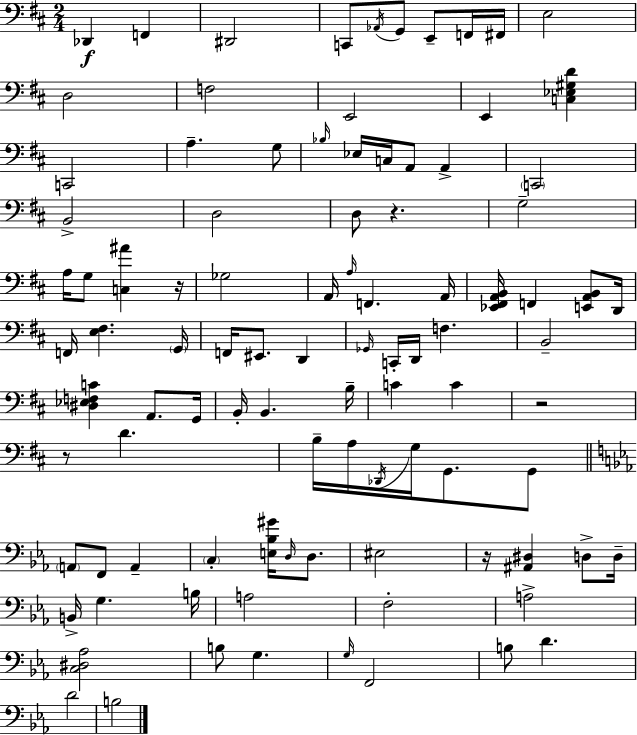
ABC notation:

X:1
T:
M:2/4
L:1/8
K:D clef=bass
!f!_D,,2 =F,,2 | ^D,,4 | =C,, {/_A,,/2} G,, !tenuto!E,, =F,,/2 ^F,,/2 | E,4 |
D,4 | =F,4 | E,,4 | E,,2 [=C,_E,^G,D]2 |
=C,,4 | !tenuto!A,3 G, | {_B,/2} _E,/2 =C,/2 A,, !accent!A,,2 | =C,,4 |
!accent!B,,4 | D,4 | D, z3 | !tenuto!G,4 |
A,/2 G, [=C,^A]2 z/2 | _G,4 | A,,/2 {A,/2} =F,,3 A,,/2 | [_E,,F,,A,,B,,]/2 =F,,2 [=E,,A,,B,,] D,,/2 |
=F,,/2 [E,^F,]3 G,,/2 | =F,,/2 ^E,,3/2 D,,2 | {_G,,/2} .=C,,/2 D,,/2 =F,3 | !tenuto!B,,4 |
[^D,_E,=F,=C]2 A,,3/2 G,,/2 | .B,,/2 B,,3 !tenuto!B,/2 | =C2 =C2 | z4 |
z D3 | !tenuto!B,/2 A,/2 {/_D,,/2} G,/2 G,,3/2 G,, ||
K:Eb clef=bass
=A,, F,, !tenuto!=A,,2 | .C,2 [=E,B,^G]/2 {D,/2} D,3/2 | ^E,4 | z/2 [^A,,^D,]2 !accent!=D, !tenuto!=D,/2 |
!accent!=B,,/2 G,3 =B,/2 | =A,4 | .F,4 | !accent!=A,4 |
[C,^D,A,]4 | =B, G,3 | {G,/2} F,,4 | =B, D3 |
D4 | =B,4 |]